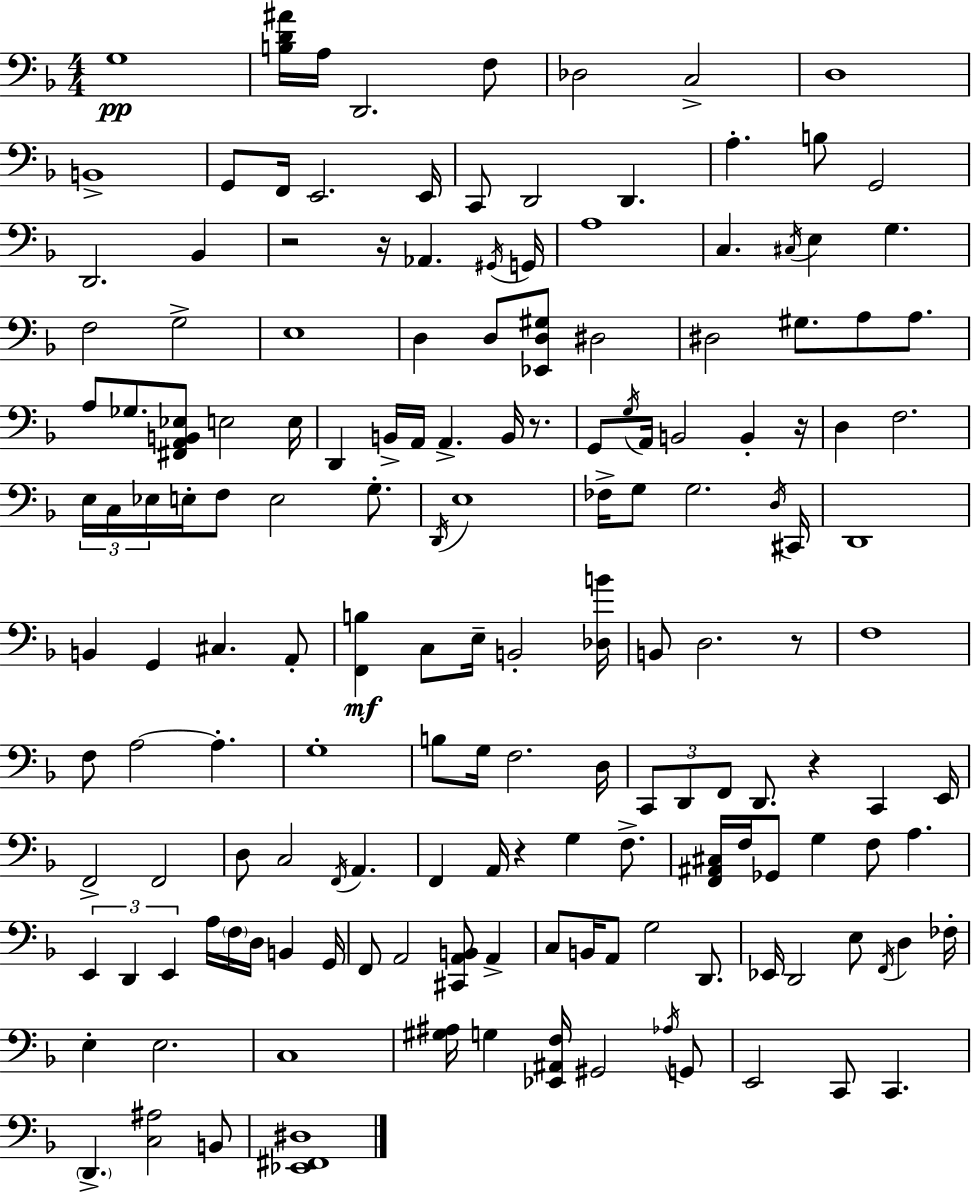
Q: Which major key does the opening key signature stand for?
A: F major